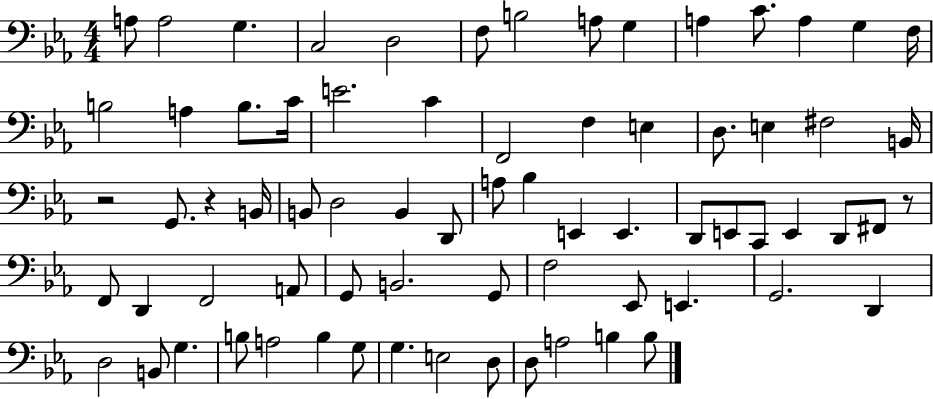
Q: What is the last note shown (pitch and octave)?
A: B3